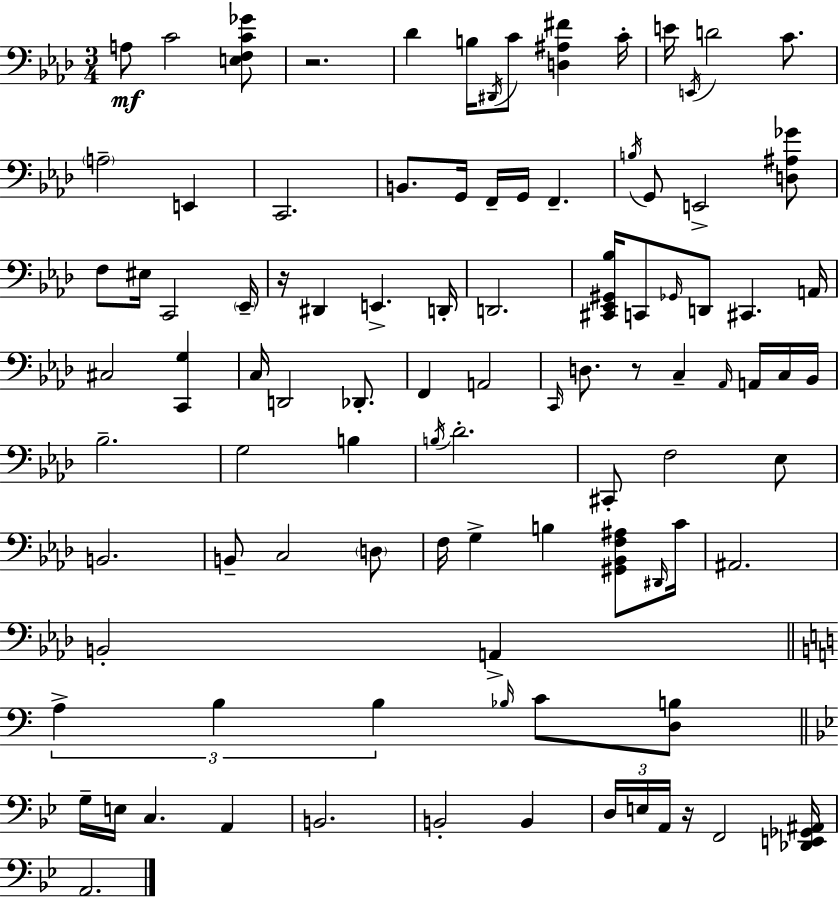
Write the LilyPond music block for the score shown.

{
  \clef bass
  \numericTimeSignature
  \time 3/4
  \key f \minor
  a8\mf c'2 <e f c' ges'>8 | r2. | des'4 b16 \acciaccatura { dis,16 } c'8 <d ais fis'>4 c'16-. | e'16 \acciaccatura { e,16 } d'2 c'8. | \break \parenthesize a2-- e,4 | c,2. | b,8. g,16 f,16-- g,16 f,4.-- | \acciaccatura { b16 } g,8 e,2-> <d ais ges'>8 | \break f8 eis16 c,2 \parenthesize ees,16-- | r16 dis,4 e,4.-> d,16-. | d,2. | <cis, ees, gis, bes>16 c,8 \grace { ges,16 } d,8 cis,4. a,16 | \break cis2 <c, g>4 | c16 d,2 des,8.-. | f,4 a,2 | \grace { c,16 } d8. r8 c4-- \grace { aes,16 } a,16 c16 bes,16 | \break bes2.-- | g2 b4 | \acciaccatura { b16 } des'2.-. | cis,8-. f2 ees8 | \break b,2. | b,8-- c2 \parenthesize d8 | f16 g4-> b4 <gis, bes, f ais>8 \grace { dis,16 } c'16 | ais,2. | \break b,2-. a,4-> | \bar "||" \break \key c \major \tuplet 3/2 { a4-> b4 b4 } \grace { bes16 } c'8 <d b>8 | \bar "||" \break \key bes \major g16-- e16 c4. a,4 | b,2. | b,2-. b,4 | \tuplet 3/2 { d16 e16 a,16 } r16 f,2 <des, e, ges, ais,>16 | \break a,2. | \bar "|."
}